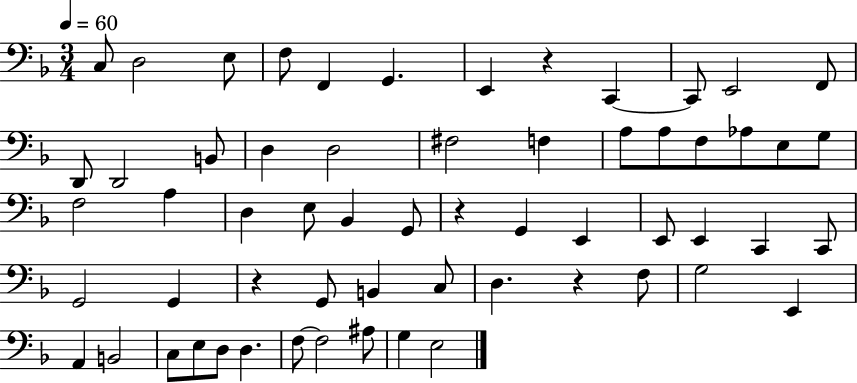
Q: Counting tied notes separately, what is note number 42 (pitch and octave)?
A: D3